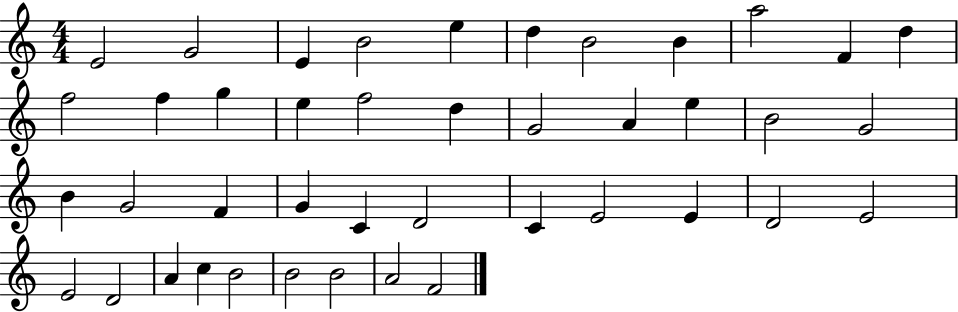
E4/h G4/h E4/q B4/h E5/q D5/q B4/h B4/q A5/h F4/q D5/q F5/h F5/q G5/q E5/q F5/h D5/q G4/h A4/q E5/q B4/h G4/h B4/q G4/h F4/q G4/q C4/q D4/h C4/q E4/h E4/q D4/h E4/h E4/h D4/h A4/q C5/q B4/h B4/h B4/h A4/h F4/h